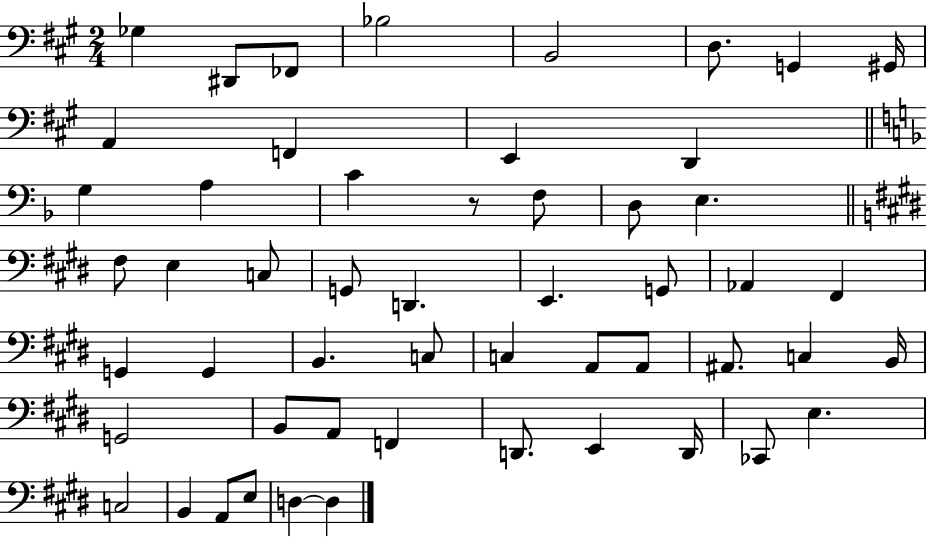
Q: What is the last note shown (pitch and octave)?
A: D3